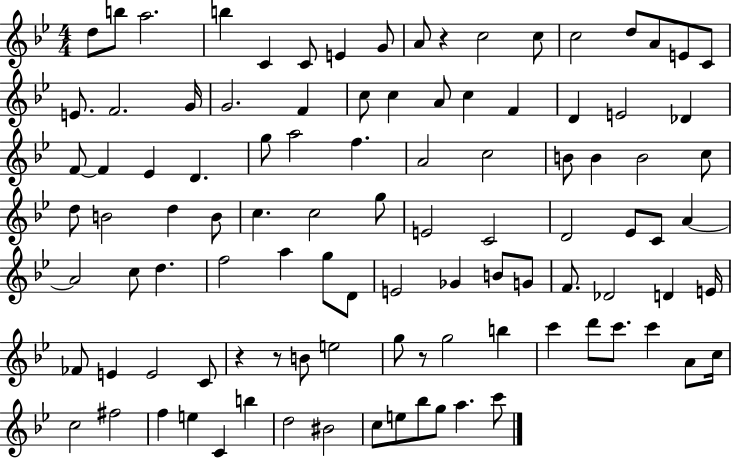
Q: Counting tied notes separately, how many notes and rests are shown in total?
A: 103